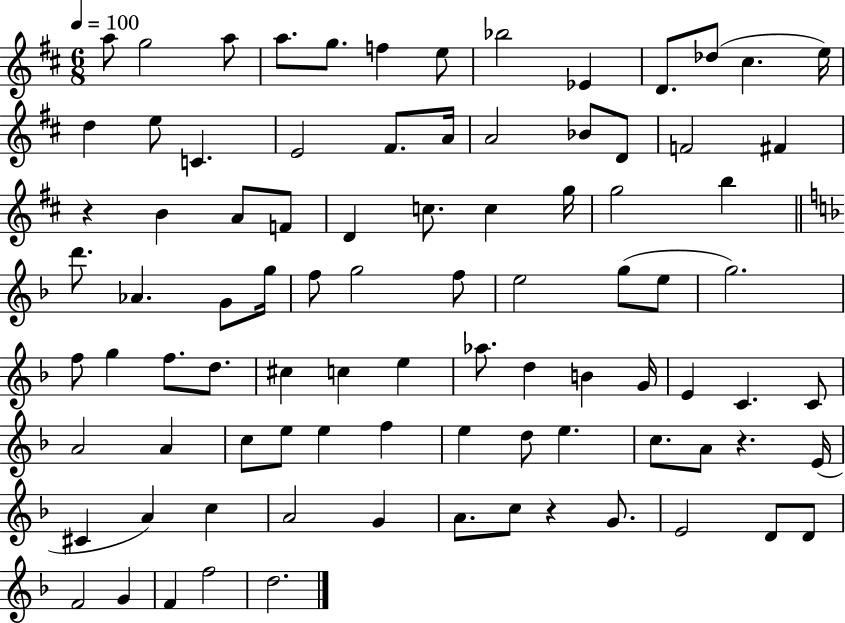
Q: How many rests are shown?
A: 3